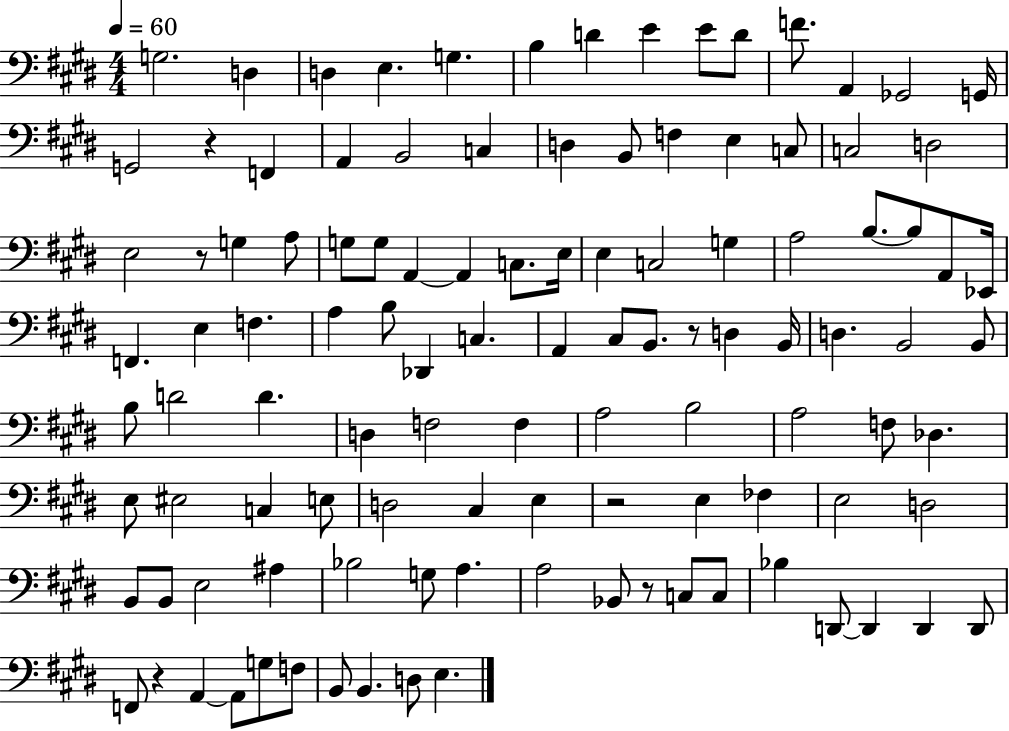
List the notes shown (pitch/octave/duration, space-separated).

G3/h. D3/q D3/q E3/q. G3/q. B3/q D4/q E4/q E4/e D4/e F4/e. A2/q Gb2/h G2/s G2/h R/q F2/q A2/q B2/h C3/q D3/q B2/e F3/q E3/q C3/e C3/h D3/h E3/h R/e G3/q A3/e G3/e G3/e A2/q A2/q C3/e. E3/s E3/q C3/h G3/q A3/h B3/e. B3/e A2/e Eb2/s F2/q. E3/q F3/q. A3/q B3/e Db2/q C3/q. A2/q C#3/e B2/e. R/e D3/q B2/s D3/q. B2/h B2/e B3/e D4/h D4/q. D3/q F3/h F3/q A3/h B3/h A3/h F3/e Db3/q. E3/e E#3/h C3/q E3/e D3/h C#3/q E3/q R/h E3/q Fb3/q E3/h D3/h B2/e B2/e E3/h A#3/q Bb3/h G3/e A3/q. A3/h Bb2/e R/e C3/e C3/e Bb3/q D2/e D2/q D2/q D2/e F2/e R/q A2/q A2/e G3/e F3/e B2/e B2/q. D3/e E3/q.